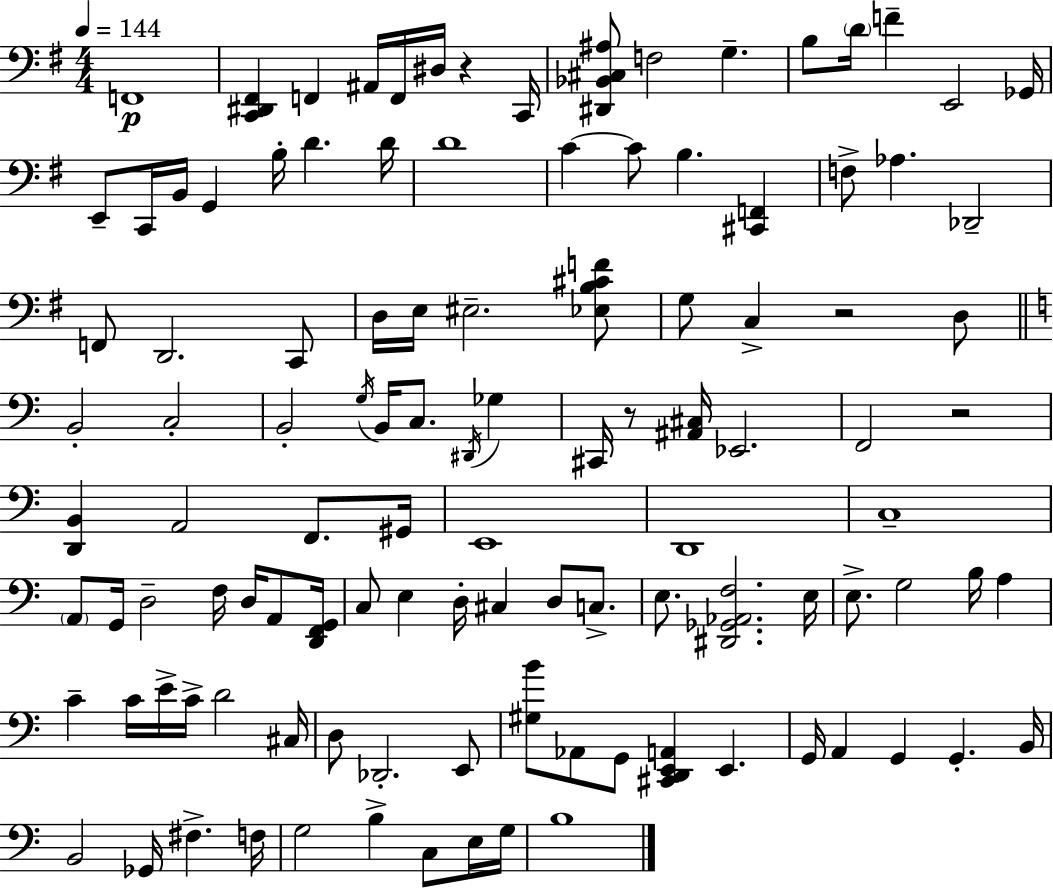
F2/w [C2,D#2,F#2]/q F2/q A#2/s F2/s D#3/s R/q C2/s [D#2,Bb2,C#3,A#3]/e F3/h G3/q. B3/e D4/s F4/q E2/h Gb2/s E2/e C2/s B2/s G2/q B3/s D4/q. D4/s D4/w C4/q C4/e B3/q. [C#2,F2]/q F3/e Ab3/q. Db2/h F2/e D2/h. C2/e D3/s E3/s E#3/h. [Eb3,B3,C#4,F4]/e G3/e C3/q R/h D3/e B2/h C3/h B2/h {G3/s} B2/s C3/e. {D#2/s} Gb3/q C#2/s R/e [A#2,C#3]/s Eb2/h. F2/h R/h [D2,B2]/q A2/h F2/e. G#2/s E2/w D2/w C3/w A2/e G2/s D3/h F3/s D3/s A2/e [D2,F2,G2]/s C3/e E3/q D3/s C#3/q D3/e C3/e. E3/e. [D#2,Gb2,Ab2,F3]/h. E3/s E3/e. G3/h B3/s A3/q C4/q C4/s E4/s C4/s D4/h C#3/s D3/e Db2/h. E2/e [G#3,B4]/e Ab2/e G2/e [C#2,D2,E2,A2]/q E2/q. G2/s A2/q G2/q G2/q. B2/s B2/h Gb2/s F#3/q. F3/s G3/h B3/q C3/e E3/s G3/s B3/w